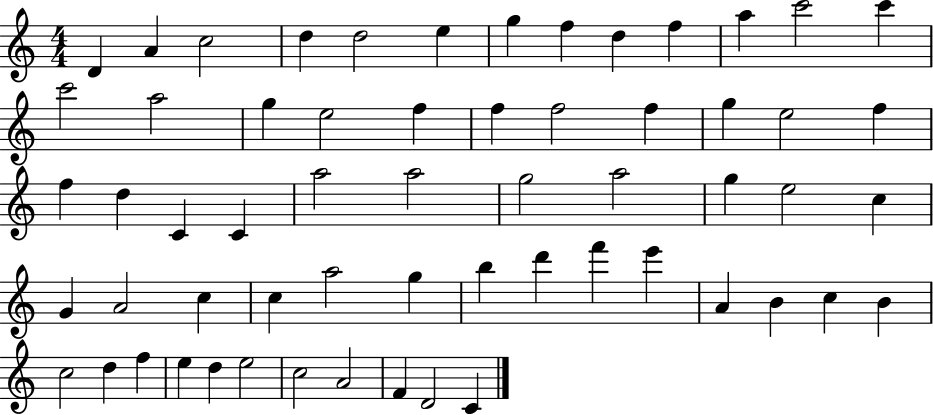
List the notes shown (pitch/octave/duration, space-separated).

D4/q A4/q C5/h D5/q D5/h E5/q G5/q F5/q D5/q F5/q A5/q C6/h C6/q C6/h A5/h G5/q E5/h F5/q F5/q F5/h F5/q G5/q E5/h F5/q F5/q D5/q C4/q C4/q A5/h A5/h G5/h A5/h G5/q E5/h C5/q G4/q A4/h C5/q C5/q A5/h G5/q B5/q D6/q F6/q E6/q A4/q B4/q C5/q B4/q C5/h D5/q F5/q E5/q D5/q E5/h C5/h A4/h F4/q D4/h C4/q